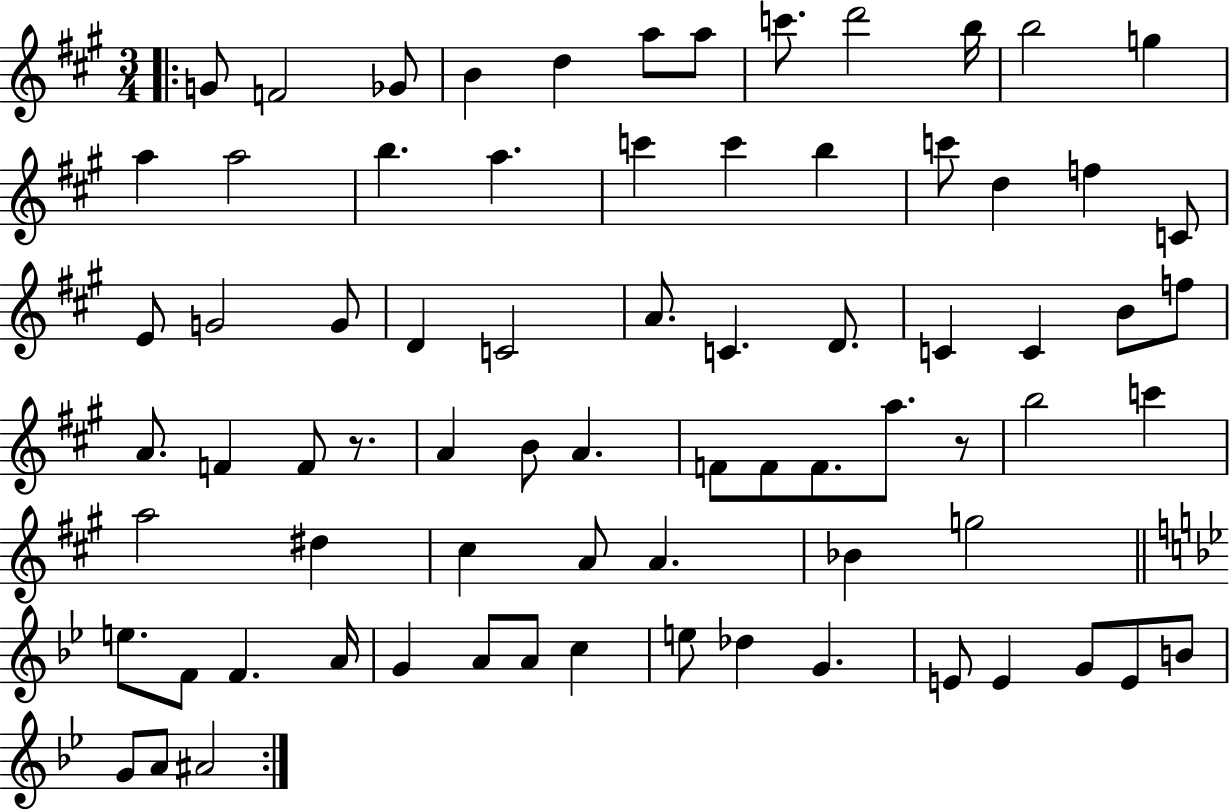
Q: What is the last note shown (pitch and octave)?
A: A#4